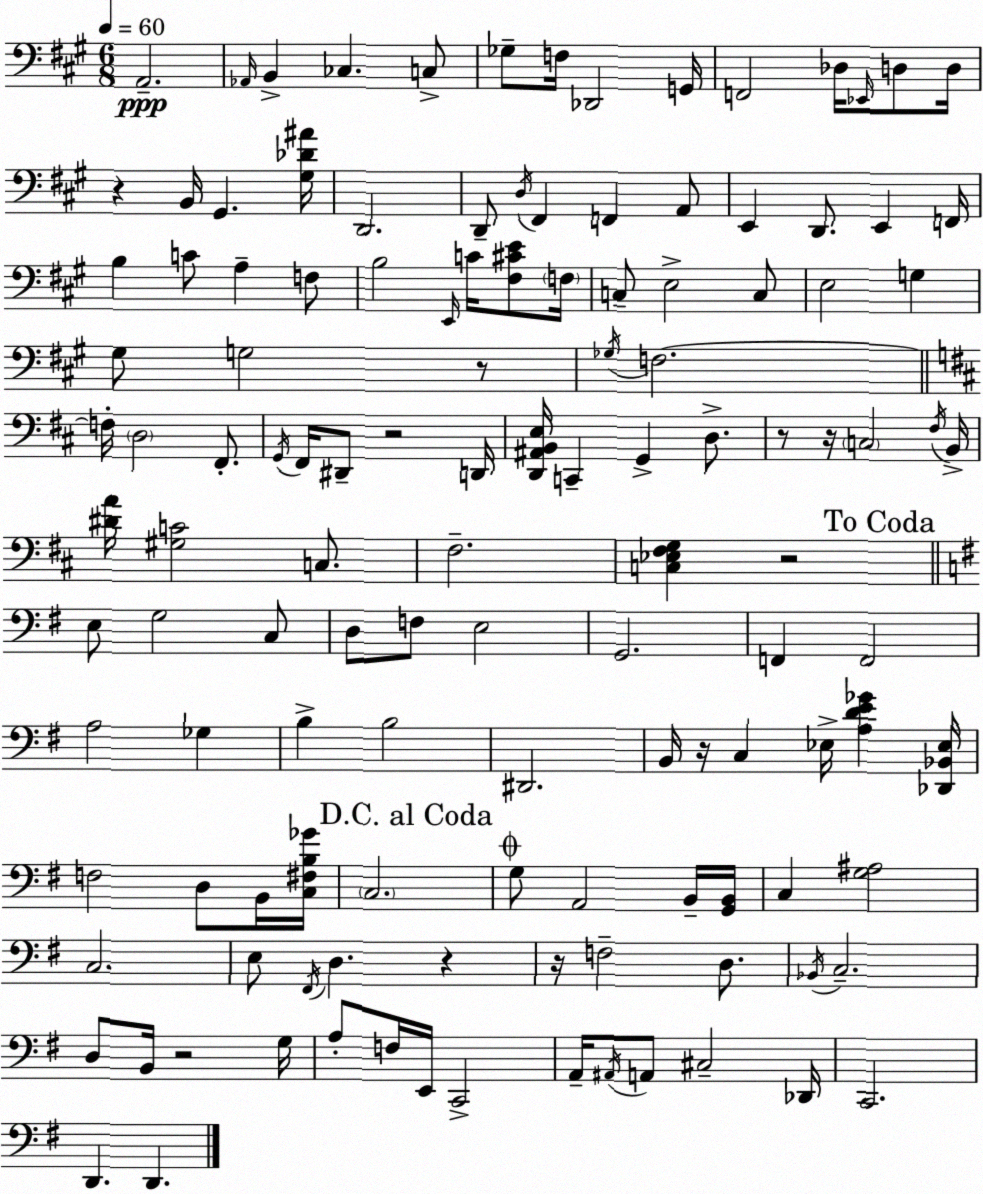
X:1
T:
M:6/8
L:1/8
Q:1/4=60
K:A clef=bass
!ppp!!tenuto!A,,6 | {_A,,/2} !accent!B,,2 _C,3 !accent!=C, | !tenuto!_G, =F,/2 _D,,4 =G,,/2 | =F,,4 _D,/2 {_E,,/2} =D, =D,/2 |
z2 B,,/2 G,,3 [G,_D^A]/2 | D,,6 | !tenuto!D,, {/D,/2} F,,2 =F,,2 A,, | E,,2 D,,3/2 E,,2 =F,,/2 |
B,2 =C !tenuto!A,2 =F, | B,4 {E,,/2} =C/2 [F,^CE] =F,/2 | !tenuto!=C, !accent!E,4 =C, | E,4 =G,2 |
G, =G,4 z | {/_G,/2} =F,6- ||
K:D clef=bass
.=F,/2 D,4 .^F,,3/2 | {/G,,/2} F,,/2 !tenuto!^D,, z4 =D,,/2 | [D,,^A,,B,,E,]/2 !tenuto!=C,,2 !accent!G,,2 !accent!D,3/2 | z z/2 =C,4 {/F,/2} !accent!B,,/2 |
[^DA]/2 [^G,=C]4 =C,3/2 | !tenuto!F,6 | [=C,_E,F,G,]2 z4 "^To Coda"||
K:Em clef=bass
E, G,4 C, | D, =F, E,4 | G,,6 | =F,,2 =F,,4 |
A,4 _G,2 | !accent!B,2 B,4 | ^D,,6 | B,,/2 z/2 C,2 !accent!_E,/2 [A,D=E_G]2 [_D,,_B,,_E,]/2 |
=F,4 D, B,,/2 [C,^F,B,_G]/2 | C,6 "^D.C. al Coda"| !coda!G, A,,4 !tenuto!B,,/2 [G,,B,,]/2 | C,2 [G,^A,]4 |
C,6 | E, {/F,,/2} D,3 z2 | z/2 !tenuto!=F,4 D,3/2 | {/_B,,/2} !tenuto!C,6 |
D, B,,/2 z4 G,/2 | .A, =F,/2 E,,/2 !accent!C,,4 | !tenuto!A,,/2 {/^A,,/2} =A,, !tenuto!^C,4 _D,,/2 | C,,6 |
D,,3 D,,3 |]